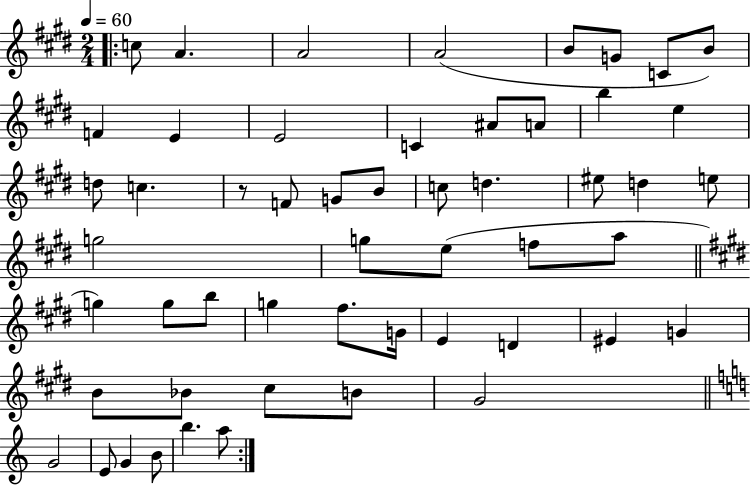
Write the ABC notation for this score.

X:1
T:
M:2/4
L:1/8
Q:1/4=60
K:E
|: =c A3 | A4 | (A4 | B =G =C B) |
=F2 E2 | E4 | =C2 ^A =A | b2 e2 |
=d =c3 | z =F =G B | =c =d3 | ^e =d2 =e |
=g4 | =g (e =f a ||
K:E
=g2) =g b | =g2 f3/2 =G/2 | E2 =D2 | ^E2 =G2 |
B _B c =B | G4 ||
K:C
G4 | E G2 B | b3 a :|